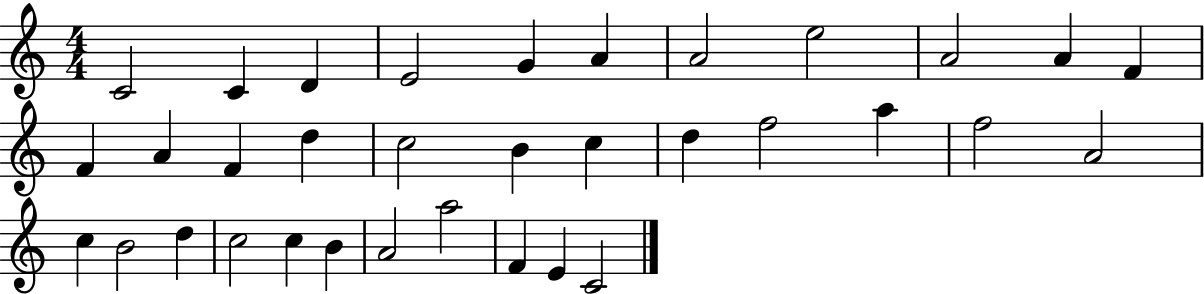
C4/h C4/q D4/q E4/h G4/q A4/q A4/h E5/h A4/h A4/q F4/q F4/q A4/q F4/q D5/q C5/h B4/q C5/q D5/q F5/h A5/q F5/h A4/h C5/q B4/h D5/q C5/h C5/q B4/q A4/h A5/h F4/q E4/q C4/h